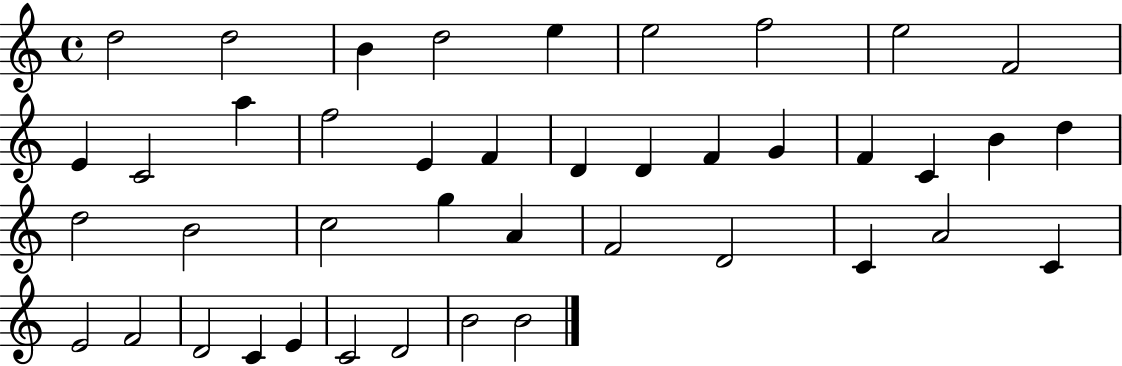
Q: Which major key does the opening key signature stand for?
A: C major